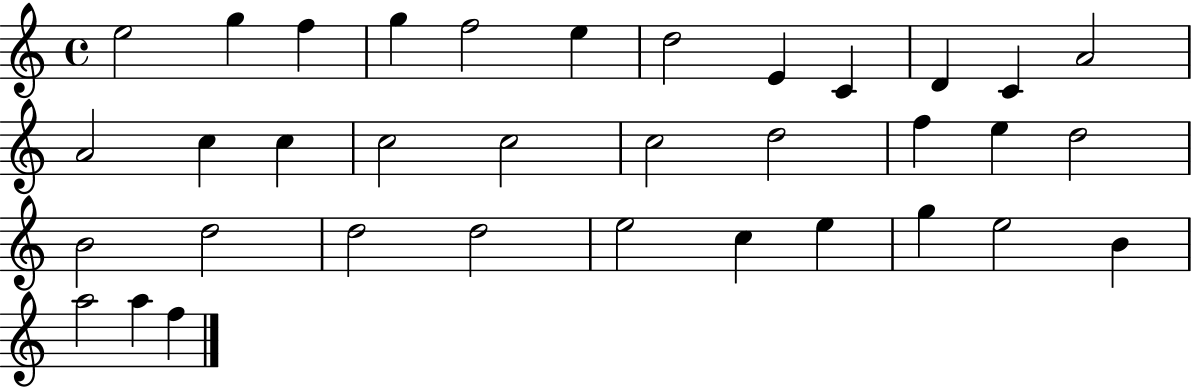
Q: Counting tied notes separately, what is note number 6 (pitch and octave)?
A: E5